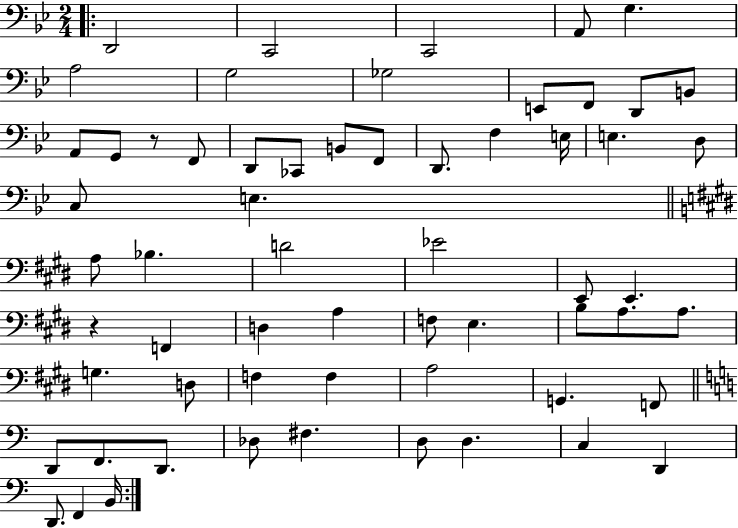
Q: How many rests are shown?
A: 2